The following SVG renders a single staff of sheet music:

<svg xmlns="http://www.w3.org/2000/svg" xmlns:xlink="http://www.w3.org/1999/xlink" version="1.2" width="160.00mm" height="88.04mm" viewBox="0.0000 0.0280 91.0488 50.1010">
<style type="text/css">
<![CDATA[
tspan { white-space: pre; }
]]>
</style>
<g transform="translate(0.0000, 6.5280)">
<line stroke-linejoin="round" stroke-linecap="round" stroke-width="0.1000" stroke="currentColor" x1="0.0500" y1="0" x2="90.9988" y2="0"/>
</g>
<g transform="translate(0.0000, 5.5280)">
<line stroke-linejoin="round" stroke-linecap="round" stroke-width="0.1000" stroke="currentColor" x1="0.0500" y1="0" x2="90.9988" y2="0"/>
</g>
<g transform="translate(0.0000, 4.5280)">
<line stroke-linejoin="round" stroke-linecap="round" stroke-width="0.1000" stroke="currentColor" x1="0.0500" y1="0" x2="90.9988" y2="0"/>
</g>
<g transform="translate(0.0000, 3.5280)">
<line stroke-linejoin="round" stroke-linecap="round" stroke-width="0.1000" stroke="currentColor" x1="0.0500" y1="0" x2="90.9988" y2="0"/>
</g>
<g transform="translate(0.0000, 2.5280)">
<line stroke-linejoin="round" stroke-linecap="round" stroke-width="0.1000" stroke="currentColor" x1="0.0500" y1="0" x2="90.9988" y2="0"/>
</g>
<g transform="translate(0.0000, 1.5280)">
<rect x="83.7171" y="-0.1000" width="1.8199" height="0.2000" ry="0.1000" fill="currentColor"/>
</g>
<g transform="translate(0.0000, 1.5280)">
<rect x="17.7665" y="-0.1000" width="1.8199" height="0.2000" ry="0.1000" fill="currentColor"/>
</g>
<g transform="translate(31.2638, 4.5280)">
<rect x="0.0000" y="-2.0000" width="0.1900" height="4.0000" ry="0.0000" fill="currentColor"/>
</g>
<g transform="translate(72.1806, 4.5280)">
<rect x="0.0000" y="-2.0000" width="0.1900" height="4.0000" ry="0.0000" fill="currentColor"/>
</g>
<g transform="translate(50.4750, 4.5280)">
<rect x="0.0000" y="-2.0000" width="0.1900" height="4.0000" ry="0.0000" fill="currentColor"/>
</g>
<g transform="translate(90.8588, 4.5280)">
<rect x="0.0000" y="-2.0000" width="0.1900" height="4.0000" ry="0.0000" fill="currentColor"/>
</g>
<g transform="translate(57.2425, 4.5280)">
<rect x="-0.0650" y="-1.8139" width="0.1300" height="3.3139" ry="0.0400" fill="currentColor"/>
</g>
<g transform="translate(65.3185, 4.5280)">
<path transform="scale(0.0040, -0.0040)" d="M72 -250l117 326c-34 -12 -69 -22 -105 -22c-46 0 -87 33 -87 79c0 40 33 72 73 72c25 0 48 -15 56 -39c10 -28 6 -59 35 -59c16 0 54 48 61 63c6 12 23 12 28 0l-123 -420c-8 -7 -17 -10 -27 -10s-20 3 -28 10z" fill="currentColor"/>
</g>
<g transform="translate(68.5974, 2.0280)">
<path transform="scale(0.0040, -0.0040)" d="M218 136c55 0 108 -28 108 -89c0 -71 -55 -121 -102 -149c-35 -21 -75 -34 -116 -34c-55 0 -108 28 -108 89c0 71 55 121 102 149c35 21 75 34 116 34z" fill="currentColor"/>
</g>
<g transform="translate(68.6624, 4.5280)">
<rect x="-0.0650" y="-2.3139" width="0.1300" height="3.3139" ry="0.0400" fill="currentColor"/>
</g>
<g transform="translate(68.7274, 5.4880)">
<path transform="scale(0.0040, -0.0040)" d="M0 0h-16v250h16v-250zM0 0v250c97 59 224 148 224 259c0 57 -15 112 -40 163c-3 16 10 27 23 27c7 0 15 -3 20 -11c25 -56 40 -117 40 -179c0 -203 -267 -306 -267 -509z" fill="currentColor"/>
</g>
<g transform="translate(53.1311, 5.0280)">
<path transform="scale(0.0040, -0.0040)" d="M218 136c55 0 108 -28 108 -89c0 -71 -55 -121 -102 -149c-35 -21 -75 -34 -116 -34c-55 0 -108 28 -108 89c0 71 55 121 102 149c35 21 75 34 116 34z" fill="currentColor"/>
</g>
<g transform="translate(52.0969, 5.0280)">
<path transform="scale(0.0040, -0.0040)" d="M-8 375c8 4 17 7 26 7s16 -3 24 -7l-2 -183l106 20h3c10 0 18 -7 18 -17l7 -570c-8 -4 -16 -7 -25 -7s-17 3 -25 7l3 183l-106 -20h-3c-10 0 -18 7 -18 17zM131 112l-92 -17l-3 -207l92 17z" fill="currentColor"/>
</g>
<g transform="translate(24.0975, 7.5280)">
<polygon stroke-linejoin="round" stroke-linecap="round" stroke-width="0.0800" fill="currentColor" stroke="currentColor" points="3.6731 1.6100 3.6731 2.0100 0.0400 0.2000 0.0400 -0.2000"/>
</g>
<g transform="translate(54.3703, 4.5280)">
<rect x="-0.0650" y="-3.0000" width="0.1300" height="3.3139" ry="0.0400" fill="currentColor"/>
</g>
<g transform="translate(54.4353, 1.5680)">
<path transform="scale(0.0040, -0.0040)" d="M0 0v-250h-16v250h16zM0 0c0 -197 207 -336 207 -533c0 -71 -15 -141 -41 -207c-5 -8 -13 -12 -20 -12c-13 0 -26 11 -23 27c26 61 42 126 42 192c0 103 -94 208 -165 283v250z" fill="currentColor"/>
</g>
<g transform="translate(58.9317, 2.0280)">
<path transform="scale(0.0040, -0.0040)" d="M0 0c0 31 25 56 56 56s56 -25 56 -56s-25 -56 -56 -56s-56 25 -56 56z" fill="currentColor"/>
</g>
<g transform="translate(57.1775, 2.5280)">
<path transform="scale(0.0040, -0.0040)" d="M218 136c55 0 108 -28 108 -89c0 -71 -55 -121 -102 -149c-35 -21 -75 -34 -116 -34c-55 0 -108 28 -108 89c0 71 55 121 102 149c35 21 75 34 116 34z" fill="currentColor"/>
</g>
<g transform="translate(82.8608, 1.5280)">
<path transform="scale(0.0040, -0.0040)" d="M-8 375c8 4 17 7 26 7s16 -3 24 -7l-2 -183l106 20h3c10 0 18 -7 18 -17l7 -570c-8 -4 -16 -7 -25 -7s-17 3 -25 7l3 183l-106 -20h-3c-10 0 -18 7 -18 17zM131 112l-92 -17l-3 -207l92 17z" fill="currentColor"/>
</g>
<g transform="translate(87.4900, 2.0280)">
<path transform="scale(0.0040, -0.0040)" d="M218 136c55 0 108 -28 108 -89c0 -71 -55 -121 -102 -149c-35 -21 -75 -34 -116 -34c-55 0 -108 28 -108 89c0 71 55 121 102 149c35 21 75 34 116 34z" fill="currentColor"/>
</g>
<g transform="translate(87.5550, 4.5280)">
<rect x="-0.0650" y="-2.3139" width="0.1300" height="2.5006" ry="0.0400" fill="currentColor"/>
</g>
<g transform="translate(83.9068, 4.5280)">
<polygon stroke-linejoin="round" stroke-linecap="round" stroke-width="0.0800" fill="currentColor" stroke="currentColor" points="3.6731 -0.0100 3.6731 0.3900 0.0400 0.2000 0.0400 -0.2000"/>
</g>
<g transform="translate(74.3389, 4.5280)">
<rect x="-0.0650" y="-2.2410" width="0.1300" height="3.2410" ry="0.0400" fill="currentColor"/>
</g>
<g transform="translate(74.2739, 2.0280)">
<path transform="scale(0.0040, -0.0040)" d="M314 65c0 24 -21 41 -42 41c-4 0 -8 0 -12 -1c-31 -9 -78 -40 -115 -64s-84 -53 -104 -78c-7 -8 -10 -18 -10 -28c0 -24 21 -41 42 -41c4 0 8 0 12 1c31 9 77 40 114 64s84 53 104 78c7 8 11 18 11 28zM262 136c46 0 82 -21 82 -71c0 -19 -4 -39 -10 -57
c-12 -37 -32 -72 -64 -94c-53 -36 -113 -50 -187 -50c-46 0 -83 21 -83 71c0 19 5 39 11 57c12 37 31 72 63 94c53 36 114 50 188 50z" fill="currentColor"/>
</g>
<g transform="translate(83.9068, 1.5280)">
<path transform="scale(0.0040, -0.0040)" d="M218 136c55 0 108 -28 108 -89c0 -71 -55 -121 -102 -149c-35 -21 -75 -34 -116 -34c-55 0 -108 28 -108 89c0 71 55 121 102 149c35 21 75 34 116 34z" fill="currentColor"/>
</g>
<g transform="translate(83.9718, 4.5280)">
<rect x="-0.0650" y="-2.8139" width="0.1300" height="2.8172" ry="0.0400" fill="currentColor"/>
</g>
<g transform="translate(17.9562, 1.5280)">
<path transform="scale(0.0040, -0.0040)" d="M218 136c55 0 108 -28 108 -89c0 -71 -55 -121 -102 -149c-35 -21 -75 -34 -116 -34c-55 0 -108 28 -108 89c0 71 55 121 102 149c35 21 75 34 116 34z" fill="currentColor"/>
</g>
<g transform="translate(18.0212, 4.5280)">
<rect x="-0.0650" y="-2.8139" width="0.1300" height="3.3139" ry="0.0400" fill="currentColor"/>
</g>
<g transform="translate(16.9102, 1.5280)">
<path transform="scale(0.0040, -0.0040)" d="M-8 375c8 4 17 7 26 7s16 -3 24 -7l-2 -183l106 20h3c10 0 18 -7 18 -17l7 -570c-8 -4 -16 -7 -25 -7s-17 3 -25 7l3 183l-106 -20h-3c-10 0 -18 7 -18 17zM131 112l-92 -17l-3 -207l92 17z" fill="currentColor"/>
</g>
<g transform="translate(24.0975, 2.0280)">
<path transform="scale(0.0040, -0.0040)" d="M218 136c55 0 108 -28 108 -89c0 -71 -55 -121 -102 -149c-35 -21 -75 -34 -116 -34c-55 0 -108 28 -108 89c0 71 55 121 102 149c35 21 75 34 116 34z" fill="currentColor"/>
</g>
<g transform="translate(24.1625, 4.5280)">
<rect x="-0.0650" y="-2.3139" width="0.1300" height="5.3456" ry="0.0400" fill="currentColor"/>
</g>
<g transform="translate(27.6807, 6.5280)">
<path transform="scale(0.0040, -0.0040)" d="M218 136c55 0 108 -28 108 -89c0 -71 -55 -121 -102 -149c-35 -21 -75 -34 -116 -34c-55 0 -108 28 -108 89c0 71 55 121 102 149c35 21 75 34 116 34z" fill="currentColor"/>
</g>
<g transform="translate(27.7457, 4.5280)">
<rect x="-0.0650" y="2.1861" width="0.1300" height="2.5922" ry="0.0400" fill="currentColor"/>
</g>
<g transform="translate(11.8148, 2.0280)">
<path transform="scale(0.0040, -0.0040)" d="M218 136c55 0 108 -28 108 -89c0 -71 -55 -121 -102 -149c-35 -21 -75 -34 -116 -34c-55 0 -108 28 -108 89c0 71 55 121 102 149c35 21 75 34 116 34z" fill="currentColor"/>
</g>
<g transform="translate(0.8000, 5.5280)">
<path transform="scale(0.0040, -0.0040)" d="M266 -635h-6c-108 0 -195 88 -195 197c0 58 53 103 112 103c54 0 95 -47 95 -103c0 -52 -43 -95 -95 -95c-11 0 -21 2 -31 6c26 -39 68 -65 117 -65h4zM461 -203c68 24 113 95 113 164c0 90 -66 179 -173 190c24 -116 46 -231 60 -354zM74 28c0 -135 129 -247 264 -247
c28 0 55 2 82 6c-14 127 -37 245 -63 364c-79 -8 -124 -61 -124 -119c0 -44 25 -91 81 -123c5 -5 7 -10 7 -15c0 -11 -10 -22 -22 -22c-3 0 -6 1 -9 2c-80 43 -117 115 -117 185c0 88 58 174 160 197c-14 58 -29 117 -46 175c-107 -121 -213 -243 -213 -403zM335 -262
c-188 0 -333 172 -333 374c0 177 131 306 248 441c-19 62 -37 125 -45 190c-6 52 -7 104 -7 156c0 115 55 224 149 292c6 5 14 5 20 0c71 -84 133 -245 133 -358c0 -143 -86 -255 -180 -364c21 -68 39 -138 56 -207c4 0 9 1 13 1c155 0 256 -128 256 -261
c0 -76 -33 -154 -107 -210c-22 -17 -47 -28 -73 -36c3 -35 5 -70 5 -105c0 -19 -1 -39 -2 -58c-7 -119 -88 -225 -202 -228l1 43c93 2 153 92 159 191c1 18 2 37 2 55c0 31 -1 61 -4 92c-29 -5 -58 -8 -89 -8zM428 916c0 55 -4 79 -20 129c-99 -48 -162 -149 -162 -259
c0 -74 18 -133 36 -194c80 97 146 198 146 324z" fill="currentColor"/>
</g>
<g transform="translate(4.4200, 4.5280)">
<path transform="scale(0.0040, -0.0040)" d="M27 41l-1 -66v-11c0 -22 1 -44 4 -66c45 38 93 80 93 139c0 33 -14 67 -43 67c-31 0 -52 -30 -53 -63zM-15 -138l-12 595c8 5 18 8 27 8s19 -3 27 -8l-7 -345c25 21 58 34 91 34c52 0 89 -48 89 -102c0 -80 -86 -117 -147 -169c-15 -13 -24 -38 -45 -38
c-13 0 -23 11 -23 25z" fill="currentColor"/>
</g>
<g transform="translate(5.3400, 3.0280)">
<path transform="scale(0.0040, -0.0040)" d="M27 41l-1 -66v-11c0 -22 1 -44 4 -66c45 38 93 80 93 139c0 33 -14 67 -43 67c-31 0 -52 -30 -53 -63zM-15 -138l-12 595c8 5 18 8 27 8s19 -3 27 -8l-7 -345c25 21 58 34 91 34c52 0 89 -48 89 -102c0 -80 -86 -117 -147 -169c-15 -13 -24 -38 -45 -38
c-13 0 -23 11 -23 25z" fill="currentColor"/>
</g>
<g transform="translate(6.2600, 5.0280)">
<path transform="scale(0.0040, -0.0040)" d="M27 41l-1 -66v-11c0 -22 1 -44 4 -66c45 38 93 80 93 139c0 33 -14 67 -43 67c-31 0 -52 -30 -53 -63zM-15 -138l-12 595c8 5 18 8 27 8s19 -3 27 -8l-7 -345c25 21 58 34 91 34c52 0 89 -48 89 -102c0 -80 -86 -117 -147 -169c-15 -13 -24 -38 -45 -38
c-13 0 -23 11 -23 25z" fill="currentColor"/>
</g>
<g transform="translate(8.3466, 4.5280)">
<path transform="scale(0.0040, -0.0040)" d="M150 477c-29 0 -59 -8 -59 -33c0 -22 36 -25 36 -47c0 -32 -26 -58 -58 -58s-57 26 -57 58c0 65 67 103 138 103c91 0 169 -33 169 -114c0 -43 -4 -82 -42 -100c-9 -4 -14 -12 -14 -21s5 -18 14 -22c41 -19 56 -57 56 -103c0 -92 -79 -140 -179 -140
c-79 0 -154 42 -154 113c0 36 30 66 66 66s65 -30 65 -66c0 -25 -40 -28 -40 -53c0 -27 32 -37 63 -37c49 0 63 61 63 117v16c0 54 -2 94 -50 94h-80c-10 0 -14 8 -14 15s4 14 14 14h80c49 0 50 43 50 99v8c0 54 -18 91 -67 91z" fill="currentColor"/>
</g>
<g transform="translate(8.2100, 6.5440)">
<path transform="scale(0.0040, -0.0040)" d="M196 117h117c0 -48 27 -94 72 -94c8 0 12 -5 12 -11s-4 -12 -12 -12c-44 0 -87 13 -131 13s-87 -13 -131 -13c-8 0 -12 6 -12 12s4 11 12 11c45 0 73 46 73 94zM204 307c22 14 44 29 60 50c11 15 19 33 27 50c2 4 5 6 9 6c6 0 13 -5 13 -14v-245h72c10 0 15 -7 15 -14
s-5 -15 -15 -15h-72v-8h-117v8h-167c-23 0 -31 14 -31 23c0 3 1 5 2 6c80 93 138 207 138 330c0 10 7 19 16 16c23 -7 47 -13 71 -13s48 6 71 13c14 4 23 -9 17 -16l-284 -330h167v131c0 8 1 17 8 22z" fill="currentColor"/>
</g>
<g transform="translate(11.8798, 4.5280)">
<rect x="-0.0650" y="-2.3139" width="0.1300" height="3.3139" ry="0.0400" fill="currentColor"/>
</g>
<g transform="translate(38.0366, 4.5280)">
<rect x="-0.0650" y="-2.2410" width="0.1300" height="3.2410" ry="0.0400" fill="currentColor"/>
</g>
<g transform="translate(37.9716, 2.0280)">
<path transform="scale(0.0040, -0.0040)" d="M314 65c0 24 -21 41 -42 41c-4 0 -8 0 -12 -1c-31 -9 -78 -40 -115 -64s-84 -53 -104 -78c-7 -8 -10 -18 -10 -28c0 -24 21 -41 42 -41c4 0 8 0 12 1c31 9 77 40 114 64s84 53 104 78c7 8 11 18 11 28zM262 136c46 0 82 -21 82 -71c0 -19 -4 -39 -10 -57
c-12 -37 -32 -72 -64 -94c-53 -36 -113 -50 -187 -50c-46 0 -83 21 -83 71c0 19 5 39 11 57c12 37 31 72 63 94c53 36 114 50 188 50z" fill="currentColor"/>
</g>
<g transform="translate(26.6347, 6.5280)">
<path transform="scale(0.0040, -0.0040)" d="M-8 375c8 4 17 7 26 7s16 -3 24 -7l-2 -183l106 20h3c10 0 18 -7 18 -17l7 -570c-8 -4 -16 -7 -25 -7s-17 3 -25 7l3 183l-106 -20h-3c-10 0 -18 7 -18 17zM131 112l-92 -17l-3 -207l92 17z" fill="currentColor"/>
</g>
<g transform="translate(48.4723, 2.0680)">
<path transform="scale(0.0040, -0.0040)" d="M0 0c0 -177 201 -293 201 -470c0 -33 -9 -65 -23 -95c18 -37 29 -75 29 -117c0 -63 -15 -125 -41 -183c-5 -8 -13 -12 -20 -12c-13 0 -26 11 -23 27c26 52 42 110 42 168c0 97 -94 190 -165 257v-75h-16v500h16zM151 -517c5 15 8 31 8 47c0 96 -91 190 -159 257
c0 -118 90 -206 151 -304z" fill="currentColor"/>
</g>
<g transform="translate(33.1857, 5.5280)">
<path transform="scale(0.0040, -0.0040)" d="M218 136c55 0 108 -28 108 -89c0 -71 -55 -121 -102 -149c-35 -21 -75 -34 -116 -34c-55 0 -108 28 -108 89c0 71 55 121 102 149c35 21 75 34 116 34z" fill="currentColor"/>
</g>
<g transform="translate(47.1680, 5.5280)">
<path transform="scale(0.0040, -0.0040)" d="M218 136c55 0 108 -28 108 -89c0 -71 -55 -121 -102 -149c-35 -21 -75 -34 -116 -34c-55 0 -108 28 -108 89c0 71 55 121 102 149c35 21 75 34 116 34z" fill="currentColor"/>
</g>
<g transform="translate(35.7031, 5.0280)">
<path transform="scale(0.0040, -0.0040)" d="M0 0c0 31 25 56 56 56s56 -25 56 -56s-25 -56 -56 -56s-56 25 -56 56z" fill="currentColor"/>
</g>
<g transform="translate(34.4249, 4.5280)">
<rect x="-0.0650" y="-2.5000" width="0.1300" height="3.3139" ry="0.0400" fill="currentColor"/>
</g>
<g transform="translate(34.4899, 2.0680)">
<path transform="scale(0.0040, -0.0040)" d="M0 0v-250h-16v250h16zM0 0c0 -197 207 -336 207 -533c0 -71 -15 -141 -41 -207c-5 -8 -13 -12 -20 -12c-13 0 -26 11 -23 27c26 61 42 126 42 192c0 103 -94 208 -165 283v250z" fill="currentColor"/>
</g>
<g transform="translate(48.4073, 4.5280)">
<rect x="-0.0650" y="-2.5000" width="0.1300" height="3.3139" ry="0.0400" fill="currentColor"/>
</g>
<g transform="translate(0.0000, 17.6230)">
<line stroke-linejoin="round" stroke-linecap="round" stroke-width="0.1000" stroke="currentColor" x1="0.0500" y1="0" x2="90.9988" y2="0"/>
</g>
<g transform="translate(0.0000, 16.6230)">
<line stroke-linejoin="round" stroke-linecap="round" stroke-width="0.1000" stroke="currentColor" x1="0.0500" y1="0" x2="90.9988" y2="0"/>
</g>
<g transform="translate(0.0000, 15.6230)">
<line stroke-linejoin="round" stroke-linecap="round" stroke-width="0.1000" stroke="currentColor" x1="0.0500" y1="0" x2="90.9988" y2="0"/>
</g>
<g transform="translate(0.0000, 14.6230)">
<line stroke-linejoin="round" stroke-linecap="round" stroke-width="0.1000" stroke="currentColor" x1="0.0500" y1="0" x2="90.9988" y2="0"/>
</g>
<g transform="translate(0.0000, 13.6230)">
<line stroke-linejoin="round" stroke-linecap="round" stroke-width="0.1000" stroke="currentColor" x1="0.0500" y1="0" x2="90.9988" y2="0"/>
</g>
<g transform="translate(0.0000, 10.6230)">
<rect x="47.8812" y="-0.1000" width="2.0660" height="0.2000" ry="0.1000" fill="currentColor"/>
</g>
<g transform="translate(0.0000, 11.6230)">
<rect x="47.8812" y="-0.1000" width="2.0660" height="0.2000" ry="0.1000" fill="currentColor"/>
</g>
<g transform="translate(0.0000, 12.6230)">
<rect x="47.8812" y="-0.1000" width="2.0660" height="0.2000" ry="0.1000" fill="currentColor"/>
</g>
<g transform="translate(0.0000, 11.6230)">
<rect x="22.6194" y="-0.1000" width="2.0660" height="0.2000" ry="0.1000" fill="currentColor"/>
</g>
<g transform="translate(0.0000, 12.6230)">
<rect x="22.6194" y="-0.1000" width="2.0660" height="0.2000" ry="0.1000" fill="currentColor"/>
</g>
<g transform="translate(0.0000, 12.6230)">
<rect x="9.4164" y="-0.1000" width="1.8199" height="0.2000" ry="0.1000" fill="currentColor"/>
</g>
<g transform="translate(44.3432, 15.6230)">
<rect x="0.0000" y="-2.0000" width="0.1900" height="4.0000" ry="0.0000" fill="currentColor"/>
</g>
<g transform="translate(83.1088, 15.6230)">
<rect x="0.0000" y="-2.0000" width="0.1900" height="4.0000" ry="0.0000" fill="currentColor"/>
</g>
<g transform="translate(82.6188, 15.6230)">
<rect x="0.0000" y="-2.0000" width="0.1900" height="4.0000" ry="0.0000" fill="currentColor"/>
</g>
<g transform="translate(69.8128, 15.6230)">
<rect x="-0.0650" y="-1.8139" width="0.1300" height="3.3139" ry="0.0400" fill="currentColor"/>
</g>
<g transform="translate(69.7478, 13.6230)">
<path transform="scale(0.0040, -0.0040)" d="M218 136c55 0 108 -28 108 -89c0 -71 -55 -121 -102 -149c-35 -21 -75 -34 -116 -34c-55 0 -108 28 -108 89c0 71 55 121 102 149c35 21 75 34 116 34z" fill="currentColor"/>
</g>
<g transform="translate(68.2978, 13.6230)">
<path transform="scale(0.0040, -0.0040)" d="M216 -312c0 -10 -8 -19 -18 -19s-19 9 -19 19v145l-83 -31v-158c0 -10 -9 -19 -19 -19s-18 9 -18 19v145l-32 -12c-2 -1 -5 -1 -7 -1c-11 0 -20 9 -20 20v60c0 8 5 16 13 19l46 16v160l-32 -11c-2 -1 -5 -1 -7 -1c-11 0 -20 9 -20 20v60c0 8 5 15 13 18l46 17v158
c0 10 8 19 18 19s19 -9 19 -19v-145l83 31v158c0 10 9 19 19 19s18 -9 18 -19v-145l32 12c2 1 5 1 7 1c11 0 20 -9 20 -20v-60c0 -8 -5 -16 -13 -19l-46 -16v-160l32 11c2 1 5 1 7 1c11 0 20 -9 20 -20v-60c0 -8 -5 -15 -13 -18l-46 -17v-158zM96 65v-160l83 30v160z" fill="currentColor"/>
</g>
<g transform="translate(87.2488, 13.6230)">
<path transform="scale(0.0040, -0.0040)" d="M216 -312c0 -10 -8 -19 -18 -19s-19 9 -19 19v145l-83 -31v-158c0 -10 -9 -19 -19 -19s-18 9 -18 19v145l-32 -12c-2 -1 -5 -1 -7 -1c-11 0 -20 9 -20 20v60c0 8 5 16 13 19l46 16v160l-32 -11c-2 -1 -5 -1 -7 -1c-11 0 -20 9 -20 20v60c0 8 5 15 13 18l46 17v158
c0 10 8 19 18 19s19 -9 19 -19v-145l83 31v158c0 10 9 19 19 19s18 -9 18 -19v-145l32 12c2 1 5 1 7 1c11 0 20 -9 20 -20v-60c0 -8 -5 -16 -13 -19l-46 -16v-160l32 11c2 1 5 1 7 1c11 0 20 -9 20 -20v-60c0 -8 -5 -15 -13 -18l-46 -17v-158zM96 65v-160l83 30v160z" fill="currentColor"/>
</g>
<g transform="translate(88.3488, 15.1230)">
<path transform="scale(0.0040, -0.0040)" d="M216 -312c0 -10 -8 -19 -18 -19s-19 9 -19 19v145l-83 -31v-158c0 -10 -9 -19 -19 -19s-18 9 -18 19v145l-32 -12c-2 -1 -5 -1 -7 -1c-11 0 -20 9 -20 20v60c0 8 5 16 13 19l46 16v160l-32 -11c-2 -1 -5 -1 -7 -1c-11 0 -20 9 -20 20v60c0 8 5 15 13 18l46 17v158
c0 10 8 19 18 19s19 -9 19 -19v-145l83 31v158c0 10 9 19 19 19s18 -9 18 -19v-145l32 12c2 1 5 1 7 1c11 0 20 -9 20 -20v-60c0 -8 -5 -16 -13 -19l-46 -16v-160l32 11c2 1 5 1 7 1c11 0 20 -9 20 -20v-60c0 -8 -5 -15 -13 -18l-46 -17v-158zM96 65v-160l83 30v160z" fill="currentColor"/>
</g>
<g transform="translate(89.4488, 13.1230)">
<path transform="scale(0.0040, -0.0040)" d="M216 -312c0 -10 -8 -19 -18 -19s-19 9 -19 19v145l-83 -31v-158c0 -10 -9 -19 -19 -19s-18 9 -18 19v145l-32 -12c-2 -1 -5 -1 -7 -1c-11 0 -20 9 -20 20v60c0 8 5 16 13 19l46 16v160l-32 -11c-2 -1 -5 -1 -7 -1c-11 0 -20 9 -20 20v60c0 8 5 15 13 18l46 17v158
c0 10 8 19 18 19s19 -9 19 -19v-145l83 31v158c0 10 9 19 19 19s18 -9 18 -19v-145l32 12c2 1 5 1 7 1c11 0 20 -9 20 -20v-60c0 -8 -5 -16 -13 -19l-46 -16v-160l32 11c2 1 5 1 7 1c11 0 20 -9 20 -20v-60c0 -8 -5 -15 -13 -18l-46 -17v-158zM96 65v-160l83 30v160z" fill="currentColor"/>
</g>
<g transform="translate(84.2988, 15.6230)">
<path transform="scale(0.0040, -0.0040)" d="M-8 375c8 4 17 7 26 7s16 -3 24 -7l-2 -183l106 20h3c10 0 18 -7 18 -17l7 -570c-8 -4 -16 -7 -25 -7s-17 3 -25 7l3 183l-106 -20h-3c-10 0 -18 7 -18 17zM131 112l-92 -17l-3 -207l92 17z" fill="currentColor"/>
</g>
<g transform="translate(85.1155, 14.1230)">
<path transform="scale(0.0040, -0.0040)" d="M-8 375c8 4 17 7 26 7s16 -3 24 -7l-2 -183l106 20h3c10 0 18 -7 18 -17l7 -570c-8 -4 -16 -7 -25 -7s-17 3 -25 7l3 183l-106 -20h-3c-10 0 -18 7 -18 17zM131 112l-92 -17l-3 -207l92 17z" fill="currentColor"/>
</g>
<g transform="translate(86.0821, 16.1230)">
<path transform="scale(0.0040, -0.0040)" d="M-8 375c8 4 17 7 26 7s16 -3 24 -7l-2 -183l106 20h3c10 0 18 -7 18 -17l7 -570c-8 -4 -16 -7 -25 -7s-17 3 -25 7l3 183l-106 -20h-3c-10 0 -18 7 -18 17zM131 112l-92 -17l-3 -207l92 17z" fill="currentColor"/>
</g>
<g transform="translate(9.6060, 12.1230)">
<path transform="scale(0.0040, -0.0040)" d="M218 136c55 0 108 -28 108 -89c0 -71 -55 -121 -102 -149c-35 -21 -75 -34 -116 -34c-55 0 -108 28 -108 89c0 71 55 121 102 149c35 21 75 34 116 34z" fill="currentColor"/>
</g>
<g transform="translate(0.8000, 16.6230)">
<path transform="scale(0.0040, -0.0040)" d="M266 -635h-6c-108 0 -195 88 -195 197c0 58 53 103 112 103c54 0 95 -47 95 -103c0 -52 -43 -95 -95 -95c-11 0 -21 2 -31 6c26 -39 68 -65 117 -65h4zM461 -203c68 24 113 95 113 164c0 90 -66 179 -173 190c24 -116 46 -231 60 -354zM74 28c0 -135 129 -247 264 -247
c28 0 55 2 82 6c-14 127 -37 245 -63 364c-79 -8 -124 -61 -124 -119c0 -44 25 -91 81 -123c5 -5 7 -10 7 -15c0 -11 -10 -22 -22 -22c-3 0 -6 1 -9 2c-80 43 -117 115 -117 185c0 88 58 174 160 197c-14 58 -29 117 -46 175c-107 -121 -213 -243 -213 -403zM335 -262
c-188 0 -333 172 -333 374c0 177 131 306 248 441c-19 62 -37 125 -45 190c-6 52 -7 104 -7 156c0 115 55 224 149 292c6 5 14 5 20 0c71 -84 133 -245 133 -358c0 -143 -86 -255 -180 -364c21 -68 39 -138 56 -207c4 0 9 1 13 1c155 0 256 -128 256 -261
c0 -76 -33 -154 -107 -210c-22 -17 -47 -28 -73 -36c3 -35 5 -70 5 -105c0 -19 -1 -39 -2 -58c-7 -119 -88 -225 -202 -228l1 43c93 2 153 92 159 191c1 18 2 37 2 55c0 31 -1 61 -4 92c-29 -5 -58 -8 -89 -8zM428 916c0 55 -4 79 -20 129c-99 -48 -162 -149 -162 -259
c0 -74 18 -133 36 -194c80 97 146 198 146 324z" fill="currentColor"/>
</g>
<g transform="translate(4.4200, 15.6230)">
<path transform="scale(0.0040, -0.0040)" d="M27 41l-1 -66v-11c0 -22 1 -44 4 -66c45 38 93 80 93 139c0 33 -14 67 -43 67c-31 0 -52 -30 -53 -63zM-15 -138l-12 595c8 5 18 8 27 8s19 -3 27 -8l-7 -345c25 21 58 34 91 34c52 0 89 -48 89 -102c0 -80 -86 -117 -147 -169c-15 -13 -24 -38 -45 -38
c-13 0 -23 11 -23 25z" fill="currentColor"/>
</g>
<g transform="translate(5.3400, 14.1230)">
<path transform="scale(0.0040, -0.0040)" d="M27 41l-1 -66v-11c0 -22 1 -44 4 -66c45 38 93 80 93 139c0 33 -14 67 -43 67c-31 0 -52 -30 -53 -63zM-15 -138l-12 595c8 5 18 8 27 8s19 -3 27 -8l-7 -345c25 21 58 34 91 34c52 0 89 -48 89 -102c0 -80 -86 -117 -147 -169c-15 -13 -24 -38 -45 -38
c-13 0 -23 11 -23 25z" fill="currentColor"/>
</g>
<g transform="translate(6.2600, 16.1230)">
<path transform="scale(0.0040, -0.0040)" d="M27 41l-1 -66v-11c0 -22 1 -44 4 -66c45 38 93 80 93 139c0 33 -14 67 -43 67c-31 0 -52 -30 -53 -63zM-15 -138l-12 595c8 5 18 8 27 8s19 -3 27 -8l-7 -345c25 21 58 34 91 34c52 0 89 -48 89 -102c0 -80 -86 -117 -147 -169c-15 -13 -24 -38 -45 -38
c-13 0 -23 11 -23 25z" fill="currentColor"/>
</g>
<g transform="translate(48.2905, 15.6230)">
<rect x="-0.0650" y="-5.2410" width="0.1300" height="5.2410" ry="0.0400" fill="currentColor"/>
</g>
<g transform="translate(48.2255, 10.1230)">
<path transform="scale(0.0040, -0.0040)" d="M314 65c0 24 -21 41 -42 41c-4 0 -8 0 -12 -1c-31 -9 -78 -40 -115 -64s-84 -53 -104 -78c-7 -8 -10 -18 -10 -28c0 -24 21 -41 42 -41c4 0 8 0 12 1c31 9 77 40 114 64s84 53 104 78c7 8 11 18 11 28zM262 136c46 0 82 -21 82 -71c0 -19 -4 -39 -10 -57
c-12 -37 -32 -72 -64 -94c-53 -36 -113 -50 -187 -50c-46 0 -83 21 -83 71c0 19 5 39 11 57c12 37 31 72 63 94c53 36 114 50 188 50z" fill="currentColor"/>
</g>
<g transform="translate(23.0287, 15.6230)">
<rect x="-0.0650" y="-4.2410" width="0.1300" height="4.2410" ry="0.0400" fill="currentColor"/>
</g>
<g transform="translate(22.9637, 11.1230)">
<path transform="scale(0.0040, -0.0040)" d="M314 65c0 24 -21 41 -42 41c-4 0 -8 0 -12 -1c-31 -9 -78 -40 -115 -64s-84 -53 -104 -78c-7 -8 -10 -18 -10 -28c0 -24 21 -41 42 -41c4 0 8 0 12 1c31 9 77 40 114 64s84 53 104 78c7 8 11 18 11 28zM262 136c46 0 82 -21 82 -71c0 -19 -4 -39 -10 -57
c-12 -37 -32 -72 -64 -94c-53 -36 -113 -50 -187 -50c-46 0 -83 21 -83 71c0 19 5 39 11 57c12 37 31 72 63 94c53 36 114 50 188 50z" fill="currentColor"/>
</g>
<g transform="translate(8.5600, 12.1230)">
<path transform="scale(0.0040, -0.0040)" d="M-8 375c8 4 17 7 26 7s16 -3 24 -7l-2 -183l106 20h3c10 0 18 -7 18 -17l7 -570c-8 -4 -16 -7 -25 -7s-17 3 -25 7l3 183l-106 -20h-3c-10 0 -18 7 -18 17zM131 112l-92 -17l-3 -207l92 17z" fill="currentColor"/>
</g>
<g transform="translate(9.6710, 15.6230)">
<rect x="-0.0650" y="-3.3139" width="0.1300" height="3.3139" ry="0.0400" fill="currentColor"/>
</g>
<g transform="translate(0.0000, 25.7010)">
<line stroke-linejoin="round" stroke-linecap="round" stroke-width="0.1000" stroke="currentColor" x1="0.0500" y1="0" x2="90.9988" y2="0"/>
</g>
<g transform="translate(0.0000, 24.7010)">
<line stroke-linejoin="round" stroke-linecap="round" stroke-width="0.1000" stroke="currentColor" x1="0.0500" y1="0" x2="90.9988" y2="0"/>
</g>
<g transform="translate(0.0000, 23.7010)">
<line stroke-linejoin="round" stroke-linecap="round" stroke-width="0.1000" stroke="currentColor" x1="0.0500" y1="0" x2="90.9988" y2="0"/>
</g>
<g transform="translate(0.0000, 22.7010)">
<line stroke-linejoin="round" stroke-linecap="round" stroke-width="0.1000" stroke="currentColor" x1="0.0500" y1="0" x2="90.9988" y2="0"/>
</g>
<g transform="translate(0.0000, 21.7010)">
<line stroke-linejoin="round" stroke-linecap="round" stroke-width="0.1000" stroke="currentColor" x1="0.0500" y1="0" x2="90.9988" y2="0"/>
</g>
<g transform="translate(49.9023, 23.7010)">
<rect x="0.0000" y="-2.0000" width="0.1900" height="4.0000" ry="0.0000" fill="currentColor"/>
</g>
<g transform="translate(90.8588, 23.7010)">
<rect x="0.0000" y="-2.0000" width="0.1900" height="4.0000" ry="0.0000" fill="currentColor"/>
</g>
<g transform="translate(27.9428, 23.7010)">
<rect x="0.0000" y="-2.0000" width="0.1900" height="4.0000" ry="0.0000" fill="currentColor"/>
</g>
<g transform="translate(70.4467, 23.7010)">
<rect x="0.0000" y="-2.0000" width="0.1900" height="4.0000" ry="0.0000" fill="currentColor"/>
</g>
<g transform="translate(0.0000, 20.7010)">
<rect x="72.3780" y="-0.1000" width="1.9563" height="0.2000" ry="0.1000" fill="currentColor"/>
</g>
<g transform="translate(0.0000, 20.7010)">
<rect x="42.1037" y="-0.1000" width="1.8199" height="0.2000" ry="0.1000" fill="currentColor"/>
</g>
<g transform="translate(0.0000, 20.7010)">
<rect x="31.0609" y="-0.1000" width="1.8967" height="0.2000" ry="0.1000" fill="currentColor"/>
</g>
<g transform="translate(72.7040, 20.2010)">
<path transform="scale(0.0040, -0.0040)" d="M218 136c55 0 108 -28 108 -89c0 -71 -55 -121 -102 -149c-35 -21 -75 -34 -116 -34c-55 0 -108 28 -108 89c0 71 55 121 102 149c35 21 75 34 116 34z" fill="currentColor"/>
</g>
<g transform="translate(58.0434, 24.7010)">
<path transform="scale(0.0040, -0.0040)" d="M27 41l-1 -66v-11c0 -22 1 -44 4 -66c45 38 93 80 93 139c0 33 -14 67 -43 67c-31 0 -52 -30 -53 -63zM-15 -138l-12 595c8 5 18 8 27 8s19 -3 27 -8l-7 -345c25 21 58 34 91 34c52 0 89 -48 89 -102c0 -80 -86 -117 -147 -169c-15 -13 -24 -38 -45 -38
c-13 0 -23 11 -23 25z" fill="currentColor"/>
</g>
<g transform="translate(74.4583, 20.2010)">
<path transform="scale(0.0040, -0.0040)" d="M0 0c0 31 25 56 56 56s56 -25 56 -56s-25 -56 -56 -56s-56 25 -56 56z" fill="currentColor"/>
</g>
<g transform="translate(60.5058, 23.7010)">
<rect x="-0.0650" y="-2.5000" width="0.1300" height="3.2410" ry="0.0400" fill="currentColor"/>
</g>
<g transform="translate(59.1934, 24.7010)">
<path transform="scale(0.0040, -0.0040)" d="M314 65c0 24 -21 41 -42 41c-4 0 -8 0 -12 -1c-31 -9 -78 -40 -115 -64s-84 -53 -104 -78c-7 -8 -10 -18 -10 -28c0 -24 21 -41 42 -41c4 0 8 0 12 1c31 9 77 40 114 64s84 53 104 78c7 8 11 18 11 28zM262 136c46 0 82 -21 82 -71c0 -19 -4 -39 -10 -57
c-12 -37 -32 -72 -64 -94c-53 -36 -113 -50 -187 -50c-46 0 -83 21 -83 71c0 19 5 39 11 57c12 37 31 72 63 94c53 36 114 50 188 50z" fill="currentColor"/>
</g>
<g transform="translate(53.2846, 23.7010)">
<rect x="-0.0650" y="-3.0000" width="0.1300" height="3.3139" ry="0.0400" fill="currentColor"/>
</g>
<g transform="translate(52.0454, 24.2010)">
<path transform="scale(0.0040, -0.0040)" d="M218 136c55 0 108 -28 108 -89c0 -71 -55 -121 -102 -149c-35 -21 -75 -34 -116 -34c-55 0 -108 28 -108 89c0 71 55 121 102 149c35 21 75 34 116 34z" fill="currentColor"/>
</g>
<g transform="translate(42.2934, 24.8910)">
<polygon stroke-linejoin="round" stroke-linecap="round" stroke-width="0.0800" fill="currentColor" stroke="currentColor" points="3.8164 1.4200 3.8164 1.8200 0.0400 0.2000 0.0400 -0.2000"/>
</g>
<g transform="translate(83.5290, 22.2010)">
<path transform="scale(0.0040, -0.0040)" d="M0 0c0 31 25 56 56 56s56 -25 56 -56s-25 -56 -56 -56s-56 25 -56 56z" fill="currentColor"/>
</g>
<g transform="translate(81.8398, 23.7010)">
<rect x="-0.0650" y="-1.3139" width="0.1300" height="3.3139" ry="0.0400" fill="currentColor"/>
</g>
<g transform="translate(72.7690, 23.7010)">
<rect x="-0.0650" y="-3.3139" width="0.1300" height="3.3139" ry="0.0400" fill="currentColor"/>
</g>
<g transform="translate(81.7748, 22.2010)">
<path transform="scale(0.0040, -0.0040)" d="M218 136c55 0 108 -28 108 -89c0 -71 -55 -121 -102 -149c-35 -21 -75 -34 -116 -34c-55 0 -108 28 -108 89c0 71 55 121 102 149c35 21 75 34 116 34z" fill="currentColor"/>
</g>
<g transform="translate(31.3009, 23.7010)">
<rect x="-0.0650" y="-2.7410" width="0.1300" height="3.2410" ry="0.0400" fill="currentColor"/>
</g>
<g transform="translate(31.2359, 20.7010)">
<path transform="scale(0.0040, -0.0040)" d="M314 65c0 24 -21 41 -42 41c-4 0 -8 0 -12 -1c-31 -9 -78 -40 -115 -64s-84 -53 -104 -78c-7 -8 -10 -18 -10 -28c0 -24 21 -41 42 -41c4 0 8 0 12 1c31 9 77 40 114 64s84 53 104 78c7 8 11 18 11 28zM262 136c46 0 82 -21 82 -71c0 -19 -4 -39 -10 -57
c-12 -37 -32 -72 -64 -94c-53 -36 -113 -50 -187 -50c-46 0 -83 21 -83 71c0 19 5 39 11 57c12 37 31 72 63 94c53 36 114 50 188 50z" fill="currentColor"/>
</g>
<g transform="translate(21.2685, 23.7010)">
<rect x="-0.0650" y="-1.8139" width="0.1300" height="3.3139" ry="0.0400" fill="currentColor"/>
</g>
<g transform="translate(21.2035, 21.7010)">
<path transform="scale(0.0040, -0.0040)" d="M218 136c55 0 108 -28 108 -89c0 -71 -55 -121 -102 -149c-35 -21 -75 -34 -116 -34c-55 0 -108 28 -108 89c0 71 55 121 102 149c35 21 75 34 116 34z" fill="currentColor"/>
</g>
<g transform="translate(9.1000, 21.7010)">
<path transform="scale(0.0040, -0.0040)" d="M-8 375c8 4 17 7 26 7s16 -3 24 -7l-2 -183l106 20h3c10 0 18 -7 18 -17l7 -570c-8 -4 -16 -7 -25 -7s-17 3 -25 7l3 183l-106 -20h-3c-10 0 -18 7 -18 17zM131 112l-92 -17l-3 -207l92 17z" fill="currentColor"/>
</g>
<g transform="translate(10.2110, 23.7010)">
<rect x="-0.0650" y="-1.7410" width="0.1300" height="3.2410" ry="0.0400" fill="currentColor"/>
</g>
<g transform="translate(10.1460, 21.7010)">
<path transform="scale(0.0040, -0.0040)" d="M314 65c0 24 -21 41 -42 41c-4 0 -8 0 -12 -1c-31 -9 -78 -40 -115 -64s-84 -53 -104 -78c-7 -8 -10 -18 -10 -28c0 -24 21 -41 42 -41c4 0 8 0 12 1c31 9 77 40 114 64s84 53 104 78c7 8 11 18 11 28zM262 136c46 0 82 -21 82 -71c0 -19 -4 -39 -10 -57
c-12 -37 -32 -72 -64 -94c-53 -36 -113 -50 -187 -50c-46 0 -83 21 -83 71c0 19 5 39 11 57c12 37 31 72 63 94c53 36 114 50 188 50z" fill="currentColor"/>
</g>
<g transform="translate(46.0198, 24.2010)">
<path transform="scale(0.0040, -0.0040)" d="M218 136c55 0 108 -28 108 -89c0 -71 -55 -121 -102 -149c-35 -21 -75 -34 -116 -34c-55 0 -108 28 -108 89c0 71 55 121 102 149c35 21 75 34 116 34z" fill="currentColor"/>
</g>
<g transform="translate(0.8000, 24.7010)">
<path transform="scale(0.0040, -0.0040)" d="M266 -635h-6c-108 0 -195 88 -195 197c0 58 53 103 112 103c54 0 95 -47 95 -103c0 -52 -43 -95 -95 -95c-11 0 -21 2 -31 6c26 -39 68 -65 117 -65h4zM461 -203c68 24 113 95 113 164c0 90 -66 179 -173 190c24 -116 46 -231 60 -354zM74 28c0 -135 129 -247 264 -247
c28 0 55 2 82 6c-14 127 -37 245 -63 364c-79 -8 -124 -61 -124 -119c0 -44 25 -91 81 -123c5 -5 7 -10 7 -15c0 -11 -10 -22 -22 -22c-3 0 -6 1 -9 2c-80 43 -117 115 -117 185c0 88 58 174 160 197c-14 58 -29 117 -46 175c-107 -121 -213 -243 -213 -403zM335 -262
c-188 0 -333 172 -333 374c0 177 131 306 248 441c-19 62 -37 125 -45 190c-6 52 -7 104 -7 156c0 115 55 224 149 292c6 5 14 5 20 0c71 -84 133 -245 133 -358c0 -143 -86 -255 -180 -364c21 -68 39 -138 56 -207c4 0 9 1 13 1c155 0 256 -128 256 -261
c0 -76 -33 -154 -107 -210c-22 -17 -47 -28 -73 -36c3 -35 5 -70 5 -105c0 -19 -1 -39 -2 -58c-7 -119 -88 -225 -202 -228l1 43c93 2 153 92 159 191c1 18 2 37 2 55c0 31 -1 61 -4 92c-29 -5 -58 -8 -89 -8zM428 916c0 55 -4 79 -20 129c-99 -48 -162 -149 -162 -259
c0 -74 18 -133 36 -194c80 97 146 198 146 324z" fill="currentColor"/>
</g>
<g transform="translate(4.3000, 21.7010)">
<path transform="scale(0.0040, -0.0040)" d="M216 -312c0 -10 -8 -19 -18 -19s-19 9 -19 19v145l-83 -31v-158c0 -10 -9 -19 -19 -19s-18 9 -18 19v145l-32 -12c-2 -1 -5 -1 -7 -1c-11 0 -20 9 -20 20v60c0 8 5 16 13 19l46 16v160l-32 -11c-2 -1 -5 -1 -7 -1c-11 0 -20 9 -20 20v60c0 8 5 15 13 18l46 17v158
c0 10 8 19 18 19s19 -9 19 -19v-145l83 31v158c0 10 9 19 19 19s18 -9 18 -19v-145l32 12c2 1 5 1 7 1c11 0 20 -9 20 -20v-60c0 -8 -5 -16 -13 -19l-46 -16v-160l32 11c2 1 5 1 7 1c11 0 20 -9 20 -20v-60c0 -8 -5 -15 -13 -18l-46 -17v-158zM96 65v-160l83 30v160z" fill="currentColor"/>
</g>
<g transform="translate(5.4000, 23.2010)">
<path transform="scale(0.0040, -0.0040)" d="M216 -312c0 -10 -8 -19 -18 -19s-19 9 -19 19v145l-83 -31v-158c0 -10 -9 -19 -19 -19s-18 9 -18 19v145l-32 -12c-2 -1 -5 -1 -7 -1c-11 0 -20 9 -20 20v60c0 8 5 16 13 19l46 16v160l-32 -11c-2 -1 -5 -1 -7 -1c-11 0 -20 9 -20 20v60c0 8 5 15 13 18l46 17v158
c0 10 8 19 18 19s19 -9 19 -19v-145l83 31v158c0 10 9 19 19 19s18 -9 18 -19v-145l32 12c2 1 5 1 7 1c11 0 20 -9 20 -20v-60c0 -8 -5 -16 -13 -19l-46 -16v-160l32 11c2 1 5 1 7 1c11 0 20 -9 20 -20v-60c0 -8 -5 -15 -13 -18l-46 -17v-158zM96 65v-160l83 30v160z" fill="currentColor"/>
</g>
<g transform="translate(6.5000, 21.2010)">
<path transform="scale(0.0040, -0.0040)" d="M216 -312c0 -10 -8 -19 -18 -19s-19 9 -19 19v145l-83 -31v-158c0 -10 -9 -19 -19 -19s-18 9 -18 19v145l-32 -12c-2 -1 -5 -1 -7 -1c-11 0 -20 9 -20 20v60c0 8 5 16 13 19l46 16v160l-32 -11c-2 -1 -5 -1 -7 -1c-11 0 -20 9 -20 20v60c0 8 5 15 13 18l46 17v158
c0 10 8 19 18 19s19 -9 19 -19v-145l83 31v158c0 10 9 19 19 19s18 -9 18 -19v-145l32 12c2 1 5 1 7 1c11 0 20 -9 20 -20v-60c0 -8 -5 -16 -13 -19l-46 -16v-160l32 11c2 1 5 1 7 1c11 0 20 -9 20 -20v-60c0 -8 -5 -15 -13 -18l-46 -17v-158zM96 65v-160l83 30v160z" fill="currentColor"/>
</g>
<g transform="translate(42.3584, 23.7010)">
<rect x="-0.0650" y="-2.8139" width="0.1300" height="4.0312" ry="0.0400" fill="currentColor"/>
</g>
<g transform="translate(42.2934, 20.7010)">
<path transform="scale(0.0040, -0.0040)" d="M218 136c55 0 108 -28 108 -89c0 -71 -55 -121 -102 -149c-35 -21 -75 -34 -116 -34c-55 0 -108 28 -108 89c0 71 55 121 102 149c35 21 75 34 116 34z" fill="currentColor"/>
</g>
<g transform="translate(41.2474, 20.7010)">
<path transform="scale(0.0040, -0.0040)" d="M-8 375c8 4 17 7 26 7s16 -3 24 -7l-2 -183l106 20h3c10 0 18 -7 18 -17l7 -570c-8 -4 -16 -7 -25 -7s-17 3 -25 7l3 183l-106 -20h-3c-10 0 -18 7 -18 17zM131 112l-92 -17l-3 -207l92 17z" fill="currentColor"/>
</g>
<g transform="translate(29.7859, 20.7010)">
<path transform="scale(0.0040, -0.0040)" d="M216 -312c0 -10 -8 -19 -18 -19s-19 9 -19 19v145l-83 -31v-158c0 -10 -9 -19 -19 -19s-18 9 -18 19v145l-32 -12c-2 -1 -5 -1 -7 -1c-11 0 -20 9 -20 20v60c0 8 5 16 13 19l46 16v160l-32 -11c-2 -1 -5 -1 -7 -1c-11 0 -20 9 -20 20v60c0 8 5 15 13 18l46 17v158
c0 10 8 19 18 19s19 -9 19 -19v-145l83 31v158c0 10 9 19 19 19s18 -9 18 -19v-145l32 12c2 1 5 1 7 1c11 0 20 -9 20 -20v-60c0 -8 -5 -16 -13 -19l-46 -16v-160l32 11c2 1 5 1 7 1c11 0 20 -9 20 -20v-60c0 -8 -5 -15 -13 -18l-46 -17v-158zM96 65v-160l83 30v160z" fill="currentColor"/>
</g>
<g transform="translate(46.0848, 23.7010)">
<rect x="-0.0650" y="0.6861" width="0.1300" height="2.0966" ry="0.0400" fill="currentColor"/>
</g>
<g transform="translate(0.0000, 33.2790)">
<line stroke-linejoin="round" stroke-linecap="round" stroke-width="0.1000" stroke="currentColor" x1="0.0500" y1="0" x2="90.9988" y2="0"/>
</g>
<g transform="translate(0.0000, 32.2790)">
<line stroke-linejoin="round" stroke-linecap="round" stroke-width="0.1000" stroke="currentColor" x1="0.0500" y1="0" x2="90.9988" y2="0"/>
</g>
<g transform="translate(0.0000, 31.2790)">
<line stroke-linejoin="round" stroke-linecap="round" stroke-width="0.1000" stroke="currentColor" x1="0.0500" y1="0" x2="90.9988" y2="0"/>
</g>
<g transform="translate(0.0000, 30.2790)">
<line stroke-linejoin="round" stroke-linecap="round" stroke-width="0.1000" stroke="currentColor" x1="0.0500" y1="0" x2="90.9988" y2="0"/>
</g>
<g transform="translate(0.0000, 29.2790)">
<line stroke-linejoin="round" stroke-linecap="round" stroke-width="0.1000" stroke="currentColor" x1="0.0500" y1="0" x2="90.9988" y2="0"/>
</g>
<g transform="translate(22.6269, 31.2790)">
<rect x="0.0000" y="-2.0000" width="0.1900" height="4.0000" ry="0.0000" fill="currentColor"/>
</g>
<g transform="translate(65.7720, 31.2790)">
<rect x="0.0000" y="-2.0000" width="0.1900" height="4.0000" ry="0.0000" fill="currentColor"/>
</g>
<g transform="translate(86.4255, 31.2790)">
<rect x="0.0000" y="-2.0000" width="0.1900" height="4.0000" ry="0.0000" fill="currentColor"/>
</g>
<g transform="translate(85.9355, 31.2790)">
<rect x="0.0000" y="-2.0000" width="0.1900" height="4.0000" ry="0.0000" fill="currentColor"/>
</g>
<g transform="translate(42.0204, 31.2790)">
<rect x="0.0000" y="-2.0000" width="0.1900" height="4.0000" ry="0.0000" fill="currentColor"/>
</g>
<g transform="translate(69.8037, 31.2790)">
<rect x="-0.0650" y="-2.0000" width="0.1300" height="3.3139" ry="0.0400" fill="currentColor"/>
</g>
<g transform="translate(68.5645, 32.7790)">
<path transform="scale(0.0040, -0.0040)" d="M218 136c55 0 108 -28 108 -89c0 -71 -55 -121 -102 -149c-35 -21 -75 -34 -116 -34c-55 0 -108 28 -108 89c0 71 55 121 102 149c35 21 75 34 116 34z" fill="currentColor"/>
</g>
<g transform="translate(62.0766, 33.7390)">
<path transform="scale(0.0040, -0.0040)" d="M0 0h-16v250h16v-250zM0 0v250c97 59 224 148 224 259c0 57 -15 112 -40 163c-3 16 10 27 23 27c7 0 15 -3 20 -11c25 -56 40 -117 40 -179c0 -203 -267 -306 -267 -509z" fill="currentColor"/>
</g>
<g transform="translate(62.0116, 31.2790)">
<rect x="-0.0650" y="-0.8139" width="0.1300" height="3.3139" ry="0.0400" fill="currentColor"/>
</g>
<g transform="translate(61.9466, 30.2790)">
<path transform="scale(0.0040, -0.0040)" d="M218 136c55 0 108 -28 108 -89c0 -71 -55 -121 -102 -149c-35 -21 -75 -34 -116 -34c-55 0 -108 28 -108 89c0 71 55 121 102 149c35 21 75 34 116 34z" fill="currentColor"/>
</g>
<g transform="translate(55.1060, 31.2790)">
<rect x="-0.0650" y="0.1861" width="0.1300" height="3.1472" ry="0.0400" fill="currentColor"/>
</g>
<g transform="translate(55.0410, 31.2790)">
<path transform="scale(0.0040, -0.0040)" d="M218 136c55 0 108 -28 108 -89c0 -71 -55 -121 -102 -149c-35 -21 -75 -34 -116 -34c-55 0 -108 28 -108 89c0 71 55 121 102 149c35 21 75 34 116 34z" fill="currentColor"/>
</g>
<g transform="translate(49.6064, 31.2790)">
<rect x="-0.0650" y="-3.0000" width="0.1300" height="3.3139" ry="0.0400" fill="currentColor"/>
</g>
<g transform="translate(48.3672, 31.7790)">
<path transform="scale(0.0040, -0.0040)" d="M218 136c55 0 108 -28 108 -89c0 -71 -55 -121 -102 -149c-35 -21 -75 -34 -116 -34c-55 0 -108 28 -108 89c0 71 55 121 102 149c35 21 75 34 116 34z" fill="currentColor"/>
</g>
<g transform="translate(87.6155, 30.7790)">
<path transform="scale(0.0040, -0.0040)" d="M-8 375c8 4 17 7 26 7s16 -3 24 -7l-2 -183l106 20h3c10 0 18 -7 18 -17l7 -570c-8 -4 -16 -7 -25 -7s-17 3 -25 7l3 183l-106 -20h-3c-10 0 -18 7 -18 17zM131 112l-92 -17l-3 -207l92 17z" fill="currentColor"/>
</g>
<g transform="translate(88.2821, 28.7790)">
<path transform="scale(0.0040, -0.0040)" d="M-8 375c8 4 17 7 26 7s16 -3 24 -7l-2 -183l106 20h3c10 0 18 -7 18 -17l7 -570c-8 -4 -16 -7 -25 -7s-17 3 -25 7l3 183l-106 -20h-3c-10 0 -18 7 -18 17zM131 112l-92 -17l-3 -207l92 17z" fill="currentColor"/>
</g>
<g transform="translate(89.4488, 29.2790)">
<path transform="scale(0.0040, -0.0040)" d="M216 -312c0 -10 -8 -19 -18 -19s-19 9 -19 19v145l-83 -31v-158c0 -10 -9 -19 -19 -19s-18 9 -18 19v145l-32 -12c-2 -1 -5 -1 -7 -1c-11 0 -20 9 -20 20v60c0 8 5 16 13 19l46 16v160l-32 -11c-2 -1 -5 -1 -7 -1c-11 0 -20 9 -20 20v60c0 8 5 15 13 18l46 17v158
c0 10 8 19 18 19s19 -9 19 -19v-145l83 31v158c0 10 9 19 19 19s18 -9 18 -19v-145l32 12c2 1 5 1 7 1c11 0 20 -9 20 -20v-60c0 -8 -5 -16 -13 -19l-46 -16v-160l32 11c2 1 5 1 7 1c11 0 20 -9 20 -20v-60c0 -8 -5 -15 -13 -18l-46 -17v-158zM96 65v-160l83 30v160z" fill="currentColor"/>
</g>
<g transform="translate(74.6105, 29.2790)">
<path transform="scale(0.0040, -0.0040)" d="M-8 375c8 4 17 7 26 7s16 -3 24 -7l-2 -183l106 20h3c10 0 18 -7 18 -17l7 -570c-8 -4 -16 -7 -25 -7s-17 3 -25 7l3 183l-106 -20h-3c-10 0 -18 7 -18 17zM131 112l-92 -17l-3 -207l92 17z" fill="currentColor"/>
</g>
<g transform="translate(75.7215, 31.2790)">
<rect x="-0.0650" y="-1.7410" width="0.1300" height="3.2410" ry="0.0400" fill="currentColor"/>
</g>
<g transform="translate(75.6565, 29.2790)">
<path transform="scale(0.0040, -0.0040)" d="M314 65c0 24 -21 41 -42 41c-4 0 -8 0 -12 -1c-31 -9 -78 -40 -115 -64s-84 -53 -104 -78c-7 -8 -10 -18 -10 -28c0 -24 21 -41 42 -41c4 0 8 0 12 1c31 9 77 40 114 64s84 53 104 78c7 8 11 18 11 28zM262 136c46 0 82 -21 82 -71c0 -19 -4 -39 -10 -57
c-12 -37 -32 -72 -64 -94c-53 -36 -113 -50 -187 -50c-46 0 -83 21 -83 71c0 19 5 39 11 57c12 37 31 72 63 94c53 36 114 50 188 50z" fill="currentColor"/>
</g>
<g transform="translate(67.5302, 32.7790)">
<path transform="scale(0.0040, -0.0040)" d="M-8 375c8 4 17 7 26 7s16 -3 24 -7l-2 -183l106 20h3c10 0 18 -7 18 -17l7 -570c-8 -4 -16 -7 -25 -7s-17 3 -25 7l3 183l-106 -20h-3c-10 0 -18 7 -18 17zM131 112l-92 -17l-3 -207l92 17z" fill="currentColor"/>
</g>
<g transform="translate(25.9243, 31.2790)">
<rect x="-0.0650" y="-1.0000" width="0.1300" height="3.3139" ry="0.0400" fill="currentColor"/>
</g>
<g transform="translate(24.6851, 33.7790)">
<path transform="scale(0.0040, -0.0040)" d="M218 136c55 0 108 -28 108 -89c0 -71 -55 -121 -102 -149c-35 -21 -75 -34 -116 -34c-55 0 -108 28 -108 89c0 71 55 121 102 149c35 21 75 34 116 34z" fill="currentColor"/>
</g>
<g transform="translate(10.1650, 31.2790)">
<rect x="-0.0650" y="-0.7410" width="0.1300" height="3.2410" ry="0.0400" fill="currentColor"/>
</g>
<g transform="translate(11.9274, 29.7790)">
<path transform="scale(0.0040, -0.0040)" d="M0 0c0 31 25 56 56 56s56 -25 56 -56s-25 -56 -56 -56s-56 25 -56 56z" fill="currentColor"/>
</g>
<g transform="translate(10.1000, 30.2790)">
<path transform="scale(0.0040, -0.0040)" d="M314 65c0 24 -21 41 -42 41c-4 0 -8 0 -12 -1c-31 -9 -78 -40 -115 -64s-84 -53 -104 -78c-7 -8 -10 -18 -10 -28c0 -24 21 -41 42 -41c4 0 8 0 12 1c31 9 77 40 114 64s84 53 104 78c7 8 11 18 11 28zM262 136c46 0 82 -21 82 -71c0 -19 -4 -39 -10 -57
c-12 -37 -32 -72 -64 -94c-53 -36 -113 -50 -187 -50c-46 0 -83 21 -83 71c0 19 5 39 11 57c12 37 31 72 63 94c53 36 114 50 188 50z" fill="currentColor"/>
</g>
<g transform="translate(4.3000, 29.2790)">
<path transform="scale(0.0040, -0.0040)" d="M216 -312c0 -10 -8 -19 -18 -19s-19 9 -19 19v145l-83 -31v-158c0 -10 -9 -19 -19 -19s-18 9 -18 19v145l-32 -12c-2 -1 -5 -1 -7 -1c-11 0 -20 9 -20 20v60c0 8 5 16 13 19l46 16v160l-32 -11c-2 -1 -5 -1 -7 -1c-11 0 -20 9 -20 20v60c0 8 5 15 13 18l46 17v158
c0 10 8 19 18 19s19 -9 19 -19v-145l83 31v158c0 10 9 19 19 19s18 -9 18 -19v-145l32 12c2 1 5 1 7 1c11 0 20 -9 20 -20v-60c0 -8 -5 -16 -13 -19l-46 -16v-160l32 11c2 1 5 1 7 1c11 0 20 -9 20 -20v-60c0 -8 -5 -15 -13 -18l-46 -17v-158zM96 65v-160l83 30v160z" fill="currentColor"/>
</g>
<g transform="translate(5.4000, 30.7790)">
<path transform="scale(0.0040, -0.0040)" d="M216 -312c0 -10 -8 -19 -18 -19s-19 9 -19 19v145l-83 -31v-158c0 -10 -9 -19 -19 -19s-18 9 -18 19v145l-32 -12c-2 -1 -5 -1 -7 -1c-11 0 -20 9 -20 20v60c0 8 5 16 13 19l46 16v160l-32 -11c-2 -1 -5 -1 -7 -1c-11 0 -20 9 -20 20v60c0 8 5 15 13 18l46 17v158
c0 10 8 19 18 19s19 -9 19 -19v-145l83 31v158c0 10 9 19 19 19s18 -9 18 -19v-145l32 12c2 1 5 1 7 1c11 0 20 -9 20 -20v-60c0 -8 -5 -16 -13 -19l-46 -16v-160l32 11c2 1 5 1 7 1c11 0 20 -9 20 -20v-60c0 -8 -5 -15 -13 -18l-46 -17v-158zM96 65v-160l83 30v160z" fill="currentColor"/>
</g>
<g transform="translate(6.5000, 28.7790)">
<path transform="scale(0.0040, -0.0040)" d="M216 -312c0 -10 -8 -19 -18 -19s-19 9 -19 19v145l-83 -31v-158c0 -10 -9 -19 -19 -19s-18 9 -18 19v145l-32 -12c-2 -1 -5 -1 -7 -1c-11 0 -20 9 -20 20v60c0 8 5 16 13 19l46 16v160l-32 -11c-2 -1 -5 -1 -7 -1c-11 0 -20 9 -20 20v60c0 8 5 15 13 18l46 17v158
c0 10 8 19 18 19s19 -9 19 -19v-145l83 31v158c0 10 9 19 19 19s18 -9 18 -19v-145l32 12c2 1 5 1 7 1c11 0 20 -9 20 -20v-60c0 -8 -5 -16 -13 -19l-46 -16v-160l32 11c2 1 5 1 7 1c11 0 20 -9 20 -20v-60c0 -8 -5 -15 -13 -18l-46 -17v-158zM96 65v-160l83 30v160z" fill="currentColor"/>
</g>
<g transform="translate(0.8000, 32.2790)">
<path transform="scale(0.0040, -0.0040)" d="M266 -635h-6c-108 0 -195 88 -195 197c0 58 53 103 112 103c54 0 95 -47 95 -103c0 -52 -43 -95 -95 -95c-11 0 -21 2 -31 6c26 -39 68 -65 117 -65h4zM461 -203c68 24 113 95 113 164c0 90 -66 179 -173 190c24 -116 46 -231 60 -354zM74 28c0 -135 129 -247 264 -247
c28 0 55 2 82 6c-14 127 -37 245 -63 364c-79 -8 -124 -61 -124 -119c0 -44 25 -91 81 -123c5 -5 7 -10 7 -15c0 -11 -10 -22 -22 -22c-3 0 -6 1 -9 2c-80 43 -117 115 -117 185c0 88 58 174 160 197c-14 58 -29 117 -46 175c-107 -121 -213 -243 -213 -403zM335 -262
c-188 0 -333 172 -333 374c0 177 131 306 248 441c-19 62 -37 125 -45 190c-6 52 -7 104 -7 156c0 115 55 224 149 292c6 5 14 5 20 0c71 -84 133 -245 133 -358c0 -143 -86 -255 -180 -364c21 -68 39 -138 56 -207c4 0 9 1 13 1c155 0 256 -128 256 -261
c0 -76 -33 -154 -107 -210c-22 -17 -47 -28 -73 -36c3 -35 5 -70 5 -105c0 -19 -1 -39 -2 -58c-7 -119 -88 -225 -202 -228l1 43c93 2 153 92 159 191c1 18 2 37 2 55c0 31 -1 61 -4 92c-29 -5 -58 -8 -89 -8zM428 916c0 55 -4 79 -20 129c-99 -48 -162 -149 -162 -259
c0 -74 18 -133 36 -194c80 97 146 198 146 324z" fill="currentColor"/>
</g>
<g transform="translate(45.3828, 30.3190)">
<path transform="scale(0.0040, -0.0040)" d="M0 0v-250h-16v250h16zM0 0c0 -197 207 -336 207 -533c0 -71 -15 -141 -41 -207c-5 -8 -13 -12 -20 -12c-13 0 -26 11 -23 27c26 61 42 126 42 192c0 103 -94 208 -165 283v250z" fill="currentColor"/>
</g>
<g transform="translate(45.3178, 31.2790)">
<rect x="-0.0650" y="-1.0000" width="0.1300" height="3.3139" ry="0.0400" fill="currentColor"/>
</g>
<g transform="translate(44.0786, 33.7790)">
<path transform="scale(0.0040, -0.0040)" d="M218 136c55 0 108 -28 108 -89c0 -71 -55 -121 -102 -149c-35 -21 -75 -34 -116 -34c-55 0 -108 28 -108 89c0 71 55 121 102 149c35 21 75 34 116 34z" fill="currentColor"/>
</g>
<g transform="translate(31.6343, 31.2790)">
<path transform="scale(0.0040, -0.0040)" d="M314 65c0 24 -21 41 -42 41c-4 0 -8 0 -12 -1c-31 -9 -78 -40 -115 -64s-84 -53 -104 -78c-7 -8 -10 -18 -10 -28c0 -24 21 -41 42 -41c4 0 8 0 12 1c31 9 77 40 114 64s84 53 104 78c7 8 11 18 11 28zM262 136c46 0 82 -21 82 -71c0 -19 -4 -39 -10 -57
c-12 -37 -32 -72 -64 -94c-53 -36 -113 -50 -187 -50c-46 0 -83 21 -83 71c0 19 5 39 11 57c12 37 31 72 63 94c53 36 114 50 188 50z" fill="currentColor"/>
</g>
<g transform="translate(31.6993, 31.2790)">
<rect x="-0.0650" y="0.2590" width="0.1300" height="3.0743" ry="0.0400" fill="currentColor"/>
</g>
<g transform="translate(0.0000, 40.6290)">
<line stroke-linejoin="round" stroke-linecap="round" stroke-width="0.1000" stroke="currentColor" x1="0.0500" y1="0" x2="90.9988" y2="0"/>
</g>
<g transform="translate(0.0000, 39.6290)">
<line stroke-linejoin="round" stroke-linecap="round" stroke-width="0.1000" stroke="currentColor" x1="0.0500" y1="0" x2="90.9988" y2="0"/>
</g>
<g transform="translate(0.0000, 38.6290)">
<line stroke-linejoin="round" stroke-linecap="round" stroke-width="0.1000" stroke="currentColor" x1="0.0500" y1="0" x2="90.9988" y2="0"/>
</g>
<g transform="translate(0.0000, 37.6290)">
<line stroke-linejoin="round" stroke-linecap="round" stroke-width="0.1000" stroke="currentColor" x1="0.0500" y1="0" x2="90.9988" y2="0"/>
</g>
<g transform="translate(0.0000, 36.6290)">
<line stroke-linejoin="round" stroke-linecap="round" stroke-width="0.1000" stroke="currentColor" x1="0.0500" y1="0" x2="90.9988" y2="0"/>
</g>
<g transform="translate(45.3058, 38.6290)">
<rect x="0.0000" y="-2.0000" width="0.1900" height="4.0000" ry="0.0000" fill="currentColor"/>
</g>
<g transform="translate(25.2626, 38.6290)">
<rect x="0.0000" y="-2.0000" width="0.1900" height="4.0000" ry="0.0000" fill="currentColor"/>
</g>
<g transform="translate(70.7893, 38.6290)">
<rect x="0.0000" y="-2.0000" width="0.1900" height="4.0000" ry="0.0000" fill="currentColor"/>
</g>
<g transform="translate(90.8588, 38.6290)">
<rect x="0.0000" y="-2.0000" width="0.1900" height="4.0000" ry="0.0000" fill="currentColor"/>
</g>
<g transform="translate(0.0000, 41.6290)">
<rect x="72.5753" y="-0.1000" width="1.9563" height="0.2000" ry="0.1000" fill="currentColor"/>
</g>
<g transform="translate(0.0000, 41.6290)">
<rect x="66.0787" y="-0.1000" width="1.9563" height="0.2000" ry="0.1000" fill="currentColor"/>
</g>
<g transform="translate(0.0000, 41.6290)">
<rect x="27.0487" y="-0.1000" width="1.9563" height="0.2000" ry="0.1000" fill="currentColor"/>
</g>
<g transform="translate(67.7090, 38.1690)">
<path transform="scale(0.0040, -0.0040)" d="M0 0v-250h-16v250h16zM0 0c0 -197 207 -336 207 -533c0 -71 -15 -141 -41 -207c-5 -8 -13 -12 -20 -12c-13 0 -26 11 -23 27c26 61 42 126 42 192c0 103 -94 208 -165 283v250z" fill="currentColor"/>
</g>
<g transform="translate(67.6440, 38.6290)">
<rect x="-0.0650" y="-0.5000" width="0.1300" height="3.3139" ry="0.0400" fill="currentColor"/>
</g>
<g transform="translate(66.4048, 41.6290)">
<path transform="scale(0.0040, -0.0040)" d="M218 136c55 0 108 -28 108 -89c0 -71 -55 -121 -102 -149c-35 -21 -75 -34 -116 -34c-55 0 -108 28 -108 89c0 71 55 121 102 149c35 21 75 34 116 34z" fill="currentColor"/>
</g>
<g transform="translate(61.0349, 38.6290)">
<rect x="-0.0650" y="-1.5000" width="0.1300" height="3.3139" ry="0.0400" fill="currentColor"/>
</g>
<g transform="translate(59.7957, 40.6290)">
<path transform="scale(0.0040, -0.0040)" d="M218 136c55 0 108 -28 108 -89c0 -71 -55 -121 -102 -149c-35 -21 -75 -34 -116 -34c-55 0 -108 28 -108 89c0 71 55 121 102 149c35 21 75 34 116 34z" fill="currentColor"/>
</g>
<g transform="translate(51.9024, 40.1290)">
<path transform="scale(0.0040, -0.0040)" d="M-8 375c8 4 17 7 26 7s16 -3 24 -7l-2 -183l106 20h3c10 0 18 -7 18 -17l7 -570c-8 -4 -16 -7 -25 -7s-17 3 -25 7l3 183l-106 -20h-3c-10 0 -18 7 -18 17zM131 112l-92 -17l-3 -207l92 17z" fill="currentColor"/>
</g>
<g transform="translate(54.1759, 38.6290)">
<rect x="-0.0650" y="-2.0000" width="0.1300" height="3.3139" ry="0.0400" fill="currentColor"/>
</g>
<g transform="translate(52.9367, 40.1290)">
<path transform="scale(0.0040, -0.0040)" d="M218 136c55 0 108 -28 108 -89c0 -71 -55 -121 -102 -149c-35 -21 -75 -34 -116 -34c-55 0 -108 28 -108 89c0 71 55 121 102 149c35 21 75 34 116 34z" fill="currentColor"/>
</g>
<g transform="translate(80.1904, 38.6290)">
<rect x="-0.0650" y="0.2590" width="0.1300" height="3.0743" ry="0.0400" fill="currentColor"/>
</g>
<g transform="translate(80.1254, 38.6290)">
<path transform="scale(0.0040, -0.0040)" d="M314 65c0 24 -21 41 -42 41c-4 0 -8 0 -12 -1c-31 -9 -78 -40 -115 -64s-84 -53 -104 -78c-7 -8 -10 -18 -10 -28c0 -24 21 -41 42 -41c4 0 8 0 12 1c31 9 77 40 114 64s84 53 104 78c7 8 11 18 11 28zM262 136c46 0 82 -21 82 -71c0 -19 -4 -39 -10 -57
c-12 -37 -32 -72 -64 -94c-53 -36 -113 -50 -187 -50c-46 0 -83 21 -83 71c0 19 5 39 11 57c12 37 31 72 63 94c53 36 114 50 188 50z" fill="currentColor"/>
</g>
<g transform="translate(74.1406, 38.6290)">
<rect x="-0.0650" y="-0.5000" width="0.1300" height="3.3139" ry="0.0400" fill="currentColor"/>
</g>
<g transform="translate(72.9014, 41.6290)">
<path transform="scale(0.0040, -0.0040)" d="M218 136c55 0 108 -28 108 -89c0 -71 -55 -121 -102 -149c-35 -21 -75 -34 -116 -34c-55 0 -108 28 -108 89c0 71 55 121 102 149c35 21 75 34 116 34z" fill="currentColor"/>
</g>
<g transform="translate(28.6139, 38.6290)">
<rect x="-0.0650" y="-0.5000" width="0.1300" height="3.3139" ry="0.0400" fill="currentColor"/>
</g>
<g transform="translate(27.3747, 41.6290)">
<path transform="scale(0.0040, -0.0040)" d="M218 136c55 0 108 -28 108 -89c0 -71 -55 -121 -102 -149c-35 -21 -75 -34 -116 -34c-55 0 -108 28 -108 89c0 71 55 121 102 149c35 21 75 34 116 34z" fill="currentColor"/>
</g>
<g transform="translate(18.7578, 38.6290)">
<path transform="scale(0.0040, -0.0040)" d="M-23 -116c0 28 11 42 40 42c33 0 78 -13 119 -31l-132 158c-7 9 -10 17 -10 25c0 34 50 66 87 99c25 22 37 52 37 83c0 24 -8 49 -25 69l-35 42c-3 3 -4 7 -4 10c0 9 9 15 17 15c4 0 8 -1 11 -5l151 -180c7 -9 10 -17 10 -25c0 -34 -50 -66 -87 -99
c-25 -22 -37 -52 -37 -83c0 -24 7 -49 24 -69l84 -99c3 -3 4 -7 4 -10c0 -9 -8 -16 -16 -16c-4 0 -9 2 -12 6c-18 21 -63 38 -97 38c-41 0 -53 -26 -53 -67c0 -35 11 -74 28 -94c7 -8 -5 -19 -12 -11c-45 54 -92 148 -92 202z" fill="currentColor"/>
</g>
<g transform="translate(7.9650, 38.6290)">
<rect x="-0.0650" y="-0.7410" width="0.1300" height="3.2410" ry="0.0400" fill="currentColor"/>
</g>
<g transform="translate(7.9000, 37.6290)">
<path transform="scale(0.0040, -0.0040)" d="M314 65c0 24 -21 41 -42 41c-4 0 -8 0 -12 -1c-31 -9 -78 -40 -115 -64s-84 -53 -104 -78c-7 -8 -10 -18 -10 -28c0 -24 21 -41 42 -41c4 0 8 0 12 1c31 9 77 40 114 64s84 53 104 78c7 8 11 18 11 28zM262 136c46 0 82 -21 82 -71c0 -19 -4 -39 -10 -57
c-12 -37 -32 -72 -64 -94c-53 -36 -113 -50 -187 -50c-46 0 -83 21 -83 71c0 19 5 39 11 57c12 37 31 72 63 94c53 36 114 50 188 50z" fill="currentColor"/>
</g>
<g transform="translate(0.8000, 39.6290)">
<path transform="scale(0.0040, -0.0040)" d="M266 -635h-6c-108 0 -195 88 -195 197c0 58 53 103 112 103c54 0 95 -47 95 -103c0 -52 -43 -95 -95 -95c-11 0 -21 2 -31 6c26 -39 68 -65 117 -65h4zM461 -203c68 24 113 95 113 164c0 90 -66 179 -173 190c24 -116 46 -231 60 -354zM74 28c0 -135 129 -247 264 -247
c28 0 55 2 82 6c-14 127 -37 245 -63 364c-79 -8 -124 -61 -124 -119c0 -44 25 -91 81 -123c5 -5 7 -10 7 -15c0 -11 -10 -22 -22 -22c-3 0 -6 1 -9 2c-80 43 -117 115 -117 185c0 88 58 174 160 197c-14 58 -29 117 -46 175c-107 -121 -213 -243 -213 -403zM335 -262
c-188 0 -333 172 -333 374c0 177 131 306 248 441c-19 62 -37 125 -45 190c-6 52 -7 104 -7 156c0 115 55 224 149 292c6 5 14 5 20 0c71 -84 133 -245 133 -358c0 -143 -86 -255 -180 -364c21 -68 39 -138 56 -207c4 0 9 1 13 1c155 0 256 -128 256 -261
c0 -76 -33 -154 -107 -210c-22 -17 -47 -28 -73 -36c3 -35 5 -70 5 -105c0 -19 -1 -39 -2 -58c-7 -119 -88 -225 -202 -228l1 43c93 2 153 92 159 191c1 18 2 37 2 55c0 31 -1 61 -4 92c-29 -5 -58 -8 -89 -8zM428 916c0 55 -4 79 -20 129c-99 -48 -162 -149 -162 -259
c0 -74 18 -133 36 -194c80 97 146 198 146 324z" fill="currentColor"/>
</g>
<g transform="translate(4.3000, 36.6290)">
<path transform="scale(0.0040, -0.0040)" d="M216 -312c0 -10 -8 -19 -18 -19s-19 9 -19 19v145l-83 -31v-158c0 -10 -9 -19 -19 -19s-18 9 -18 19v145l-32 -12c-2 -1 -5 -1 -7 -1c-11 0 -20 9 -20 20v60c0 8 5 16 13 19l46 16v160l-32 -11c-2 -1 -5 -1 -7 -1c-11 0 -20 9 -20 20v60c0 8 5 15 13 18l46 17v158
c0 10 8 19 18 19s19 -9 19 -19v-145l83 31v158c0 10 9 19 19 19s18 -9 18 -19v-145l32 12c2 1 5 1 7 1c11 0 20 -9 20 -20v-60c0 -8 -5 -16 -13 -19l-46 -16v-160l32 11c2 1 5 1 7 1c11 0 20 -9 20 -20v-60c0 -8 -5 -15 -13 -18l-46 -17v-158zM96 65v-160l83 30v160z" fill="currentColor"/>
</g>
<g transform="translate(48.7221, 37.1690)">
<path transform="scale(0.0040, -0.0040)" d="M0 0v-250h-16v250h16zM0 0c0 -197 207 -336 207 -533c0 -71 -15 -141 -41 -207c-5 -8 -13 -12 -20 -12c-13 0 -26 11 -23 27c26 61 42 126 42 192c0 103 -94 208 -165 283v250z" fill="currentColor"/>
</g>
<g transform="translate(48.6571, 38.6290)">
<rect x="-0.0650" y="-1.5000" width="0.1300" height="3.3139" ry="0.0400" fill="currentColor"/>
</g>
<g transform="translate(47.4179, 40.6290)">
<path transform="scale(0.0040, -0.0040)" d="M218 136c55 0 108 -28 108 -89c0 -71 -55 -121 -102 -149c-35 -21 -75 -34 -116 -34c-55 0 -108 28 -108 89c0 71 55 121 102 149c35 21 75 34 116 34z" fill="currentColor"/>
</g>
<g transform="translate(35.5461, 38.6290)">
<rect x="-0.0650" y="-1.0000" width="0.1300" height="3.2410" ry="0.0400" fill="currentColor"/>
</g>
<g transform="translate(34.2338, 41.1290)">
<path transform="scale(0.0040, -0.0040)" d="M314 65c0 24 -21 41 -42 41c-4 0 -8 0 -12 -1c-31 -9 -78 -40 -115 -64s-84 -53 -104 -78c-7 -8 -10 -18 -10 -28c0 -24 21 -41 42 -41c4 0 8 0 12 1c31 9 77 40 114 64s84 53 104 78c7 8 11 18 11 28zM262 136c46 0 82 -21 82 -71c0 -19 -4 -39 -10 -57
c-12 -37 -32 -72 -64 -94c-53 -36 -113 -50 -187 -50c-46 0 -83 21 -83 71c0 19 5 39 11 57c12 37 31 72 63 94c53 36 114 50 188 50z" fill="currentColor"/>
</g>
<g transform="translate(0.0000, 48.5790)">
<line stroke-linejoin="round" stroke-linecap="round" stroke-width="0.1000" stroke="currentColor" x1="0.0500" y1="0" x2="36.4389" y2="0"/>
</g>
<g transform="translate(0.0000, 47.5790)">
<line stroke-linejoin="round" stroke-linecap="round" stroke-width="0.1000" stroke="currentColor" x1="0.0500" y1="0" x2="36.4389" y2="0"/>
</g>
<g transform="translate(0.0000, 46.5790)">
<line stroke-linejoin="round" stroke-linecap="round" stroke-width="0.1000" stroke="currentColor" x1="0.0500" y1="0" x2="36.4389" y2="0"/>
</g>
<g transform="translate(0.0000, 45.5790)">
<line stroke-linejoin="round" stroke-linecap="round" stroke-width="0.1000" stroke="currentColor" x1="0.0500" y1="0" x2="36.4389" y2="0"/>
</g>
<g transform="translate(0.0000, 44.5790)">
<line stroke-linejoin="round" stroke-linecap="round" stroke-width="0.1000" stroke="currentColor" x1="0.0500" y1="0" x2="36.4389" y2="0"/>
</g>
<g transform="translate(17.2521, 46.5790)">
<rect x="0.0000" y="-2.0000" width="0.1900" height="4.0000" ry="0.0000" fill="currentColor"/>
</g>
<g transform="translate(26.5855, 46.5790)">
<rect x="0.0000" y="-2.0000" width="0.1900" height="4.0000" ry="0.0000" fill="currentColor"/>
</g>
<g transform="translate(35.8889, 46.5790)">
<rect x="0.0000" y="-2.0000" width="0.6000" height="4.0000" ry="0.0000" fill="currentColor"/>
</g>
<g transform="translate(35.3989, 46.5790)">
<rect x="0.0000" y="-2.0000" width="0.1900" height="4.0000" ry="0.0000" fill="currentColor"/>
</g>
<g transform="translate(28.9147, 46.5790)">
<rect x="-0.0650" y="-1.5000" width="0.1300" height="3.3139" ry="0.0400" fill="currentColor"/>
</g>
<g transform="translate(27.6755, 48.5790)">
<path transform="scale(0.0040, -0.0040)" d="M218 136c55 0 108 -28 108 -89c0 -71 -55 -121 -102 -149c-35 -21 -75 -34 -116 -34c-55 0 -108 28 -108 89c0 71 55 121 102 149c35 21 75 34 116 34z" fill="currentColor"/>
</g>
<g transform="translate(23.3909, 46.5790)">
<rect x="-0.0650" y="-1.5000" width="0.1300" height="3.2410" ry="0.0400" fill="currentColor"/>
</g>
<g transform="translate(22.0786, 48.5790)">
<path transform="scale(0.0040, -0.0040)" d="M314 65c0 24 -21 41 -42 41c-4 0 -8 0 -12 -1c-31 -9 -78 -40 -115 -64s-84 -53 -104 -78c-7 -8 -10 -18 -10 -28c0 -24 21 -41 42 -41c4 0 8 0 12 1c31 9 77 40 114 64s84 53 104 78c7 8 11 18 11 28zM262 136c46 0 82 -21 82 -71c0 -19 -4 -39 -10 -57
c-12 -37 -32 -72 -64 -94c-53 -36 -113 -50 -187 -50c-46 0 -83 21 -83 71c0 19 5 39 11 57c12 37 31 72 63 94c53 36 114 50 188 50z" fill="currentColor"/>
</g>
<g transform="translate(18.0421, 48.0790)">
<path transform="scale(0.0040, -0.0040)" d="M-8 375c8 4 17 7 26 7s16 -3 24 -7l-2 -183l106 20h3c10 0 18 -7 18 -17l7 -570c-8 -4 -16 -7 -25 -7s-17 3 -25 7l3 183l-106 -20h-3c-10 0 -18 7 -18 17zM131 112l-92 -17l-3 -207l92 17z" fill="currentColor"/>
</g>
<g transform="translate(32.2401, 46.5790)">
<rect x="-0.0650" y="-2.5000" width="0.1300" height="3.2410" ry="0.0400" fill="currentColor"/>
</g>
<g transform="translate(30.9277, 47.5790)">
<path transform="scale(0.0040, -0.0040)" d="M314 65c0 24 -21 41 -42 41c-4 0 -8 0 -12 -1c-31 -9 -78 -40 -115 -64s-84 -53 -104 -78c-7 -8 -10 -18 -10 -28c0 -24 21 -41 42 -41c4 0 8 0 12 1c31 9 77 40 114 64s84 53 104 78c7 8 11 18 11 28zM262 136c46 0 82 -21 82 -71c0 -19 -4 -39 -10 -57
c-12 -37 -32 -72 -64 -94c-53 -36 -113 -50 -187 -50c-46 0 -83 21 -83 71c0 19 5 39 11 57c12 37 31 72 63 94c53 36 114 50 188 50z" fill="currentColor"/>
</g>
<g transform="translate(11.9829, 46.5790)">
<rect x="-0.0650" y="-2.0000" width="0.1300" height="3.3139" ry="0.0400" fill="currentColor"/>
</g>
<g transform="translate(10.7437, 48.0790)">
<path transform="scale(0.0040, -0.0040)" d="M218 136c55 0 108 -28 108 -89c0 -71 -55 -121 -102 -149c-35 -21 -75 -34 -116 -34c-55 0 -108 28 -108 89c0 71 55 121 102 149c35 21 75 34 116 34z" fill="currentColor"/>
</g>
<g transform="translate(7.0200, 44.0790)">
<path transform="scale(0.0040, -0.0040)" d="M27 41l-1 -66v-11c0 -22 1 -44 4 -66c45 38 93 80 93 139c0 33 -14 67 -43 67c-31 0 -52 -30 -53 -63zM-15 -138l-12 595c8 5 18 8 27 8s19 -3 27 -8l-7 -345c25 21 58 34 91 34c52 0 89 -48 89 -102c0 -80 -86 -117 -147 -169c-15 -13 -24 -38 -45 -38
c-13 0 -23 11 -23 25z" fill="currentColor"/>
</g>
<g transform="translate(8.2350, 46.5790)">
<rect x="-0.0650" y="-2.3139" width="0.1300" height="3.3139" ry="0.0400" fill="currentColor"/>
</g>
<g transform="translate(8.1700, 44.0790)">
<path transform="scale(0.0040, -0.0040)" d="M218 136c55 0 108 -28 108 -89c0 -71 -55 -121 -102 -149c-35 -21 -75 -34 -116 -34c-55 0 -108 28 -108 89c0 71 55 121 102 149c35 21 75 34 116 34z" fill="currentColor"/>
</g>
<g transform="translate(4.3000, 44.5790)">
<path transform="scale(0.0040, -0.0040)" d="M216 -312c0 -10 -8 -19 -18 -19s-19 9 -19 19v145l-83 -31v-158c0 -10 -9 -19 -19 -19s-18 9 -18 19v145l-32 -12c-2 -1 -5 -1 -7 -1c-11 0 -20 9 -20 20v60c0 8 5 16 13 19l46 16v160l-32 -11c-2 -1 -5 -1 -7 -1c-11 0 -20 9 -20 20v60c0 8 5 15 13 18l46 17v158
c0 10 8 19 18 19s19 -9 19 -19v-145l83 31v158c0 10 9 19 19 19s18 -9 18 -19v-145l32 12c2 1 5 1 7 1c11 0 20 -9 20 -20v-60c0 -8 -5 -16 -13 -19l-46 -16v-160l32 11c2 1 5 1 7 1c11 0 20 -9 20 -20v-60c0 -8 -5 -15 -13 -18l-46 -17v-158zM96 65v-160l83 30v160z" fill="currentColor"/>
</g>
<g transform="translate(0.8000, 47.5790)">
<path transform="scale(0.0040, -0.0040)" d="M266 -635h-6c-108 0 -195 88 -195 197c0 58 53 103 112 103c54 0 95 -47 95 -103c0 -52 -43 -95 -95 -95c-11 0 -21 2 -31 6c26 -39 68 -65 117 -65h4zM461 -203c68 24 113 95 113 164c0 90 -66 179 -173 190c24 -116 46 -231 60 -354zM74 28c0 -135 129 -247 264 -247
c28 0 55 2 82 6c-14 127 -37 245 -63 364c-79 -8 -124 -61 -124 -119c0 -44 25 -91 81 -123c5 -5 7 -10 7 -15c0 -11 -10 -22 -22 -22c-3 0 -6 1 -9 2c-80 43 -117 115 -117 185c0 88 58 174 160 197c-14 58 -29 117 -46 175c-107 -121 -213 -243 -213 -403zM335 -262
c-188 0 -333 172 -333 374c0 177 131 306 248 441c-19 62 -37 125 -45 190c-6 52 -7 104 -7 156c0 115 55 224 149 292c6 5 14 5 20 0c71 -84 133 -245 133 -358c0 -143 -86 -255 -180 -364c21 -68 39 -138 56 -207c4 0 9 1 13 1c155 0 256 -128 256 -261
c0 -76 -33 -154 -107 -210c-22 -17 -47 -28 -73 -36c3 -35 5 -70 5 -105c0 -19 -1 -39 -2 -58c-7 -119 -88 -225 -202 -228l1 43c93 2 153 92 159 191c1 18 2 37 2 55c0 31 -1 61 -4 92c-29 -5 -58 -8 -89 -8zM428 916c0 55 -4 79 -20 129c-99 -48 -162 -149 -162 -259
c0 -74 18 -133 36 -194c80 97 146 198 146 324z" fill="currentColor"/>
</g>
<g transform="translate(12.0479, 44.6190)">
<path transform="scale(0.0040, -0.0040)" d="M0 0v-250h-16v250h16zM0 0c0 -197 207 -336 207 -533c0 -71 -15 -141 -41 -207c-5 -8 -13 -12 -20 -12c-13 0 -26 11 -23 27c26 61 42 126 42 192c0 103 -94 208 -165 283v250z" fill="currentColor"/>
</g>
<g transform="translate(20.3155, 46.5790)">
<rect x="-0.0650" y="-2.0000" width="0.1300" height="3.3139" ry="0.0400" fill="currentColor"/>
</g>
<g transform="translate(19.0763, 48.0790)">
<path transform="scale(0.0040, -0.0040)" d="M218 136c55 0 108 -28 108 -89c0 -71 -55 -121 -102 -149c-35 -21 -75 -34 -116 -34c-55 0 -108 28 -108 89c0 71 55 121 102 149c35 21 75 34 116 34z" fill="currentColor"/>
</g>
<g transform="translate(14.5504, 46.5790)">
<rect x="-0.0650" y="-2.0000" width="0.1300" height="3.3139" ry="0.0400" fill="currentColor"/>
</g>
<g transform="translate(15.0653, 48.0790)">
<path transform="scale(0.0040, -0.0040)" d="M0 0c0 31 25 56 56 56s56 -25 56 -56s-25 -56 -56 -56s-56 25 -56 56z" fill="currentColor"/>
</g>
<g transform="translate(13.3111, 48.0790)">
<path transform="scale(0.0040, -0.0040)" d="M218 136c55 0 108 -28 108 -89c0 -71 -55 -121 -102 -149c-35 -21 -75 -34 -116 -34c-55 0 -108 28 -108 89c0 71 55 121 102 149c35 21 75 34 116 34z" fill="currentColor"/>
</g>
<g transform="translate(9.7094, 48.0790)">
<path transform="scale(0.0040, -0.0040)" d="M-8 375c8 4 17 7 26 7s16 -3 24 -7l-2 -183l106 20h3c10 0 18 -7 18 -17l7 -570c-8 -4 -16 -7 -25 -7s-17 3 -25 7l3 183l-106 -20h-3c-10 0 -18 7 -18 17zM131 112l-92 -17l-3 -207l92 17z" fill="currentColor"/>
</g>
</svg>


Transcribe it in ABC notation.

X:1
T:
M:3/4
L:1/8
K:Eb
g2 =a2 g =E | G3/2 g4 G/2 | =A f3 z g | g4 =a g |
=b2 d'4 | f'4 ^f2 ||
K:A
=f4 =f2 | ^a4 =a =A | A2 _G4 | b3 e3 |
d6 | D2 B4 | D A2 B2 d | =F2 =f4 ||
K:G
d4 z2 | C2 D4 | E =F2 E2 C | C2 B4 |
_g2 =F =F3 | =F2 E4 | E2 G4 |]